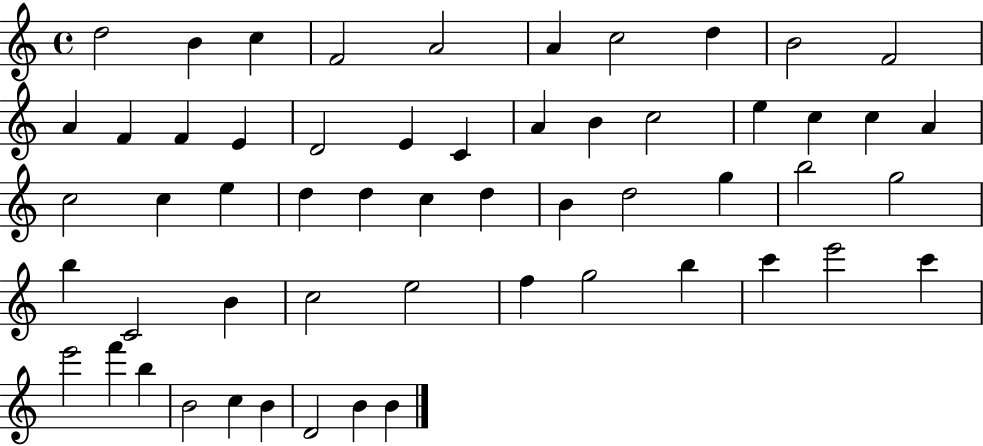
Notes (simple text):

D5/h B4/q C5/q F4/h A4/h A4/q C5/h D5/q B4/h F4/h A4/q F4/q F4/q E4/q D4/h E4/q C4/q A4/q B4/q C5/h E5/q C5/q C5/q A4/q C5/h C5/q E5/q D5/q D5/q C5/q D5/q B4/q D5/h G5/q B5/h G5/h B5/q C4/h B4/q C5/h E5/h F5/q G5/h B5/q C6/q E6/h C6/q E6/h F6/q B5/q B4/h C5/q B4/q D4/h B4/q B4/q